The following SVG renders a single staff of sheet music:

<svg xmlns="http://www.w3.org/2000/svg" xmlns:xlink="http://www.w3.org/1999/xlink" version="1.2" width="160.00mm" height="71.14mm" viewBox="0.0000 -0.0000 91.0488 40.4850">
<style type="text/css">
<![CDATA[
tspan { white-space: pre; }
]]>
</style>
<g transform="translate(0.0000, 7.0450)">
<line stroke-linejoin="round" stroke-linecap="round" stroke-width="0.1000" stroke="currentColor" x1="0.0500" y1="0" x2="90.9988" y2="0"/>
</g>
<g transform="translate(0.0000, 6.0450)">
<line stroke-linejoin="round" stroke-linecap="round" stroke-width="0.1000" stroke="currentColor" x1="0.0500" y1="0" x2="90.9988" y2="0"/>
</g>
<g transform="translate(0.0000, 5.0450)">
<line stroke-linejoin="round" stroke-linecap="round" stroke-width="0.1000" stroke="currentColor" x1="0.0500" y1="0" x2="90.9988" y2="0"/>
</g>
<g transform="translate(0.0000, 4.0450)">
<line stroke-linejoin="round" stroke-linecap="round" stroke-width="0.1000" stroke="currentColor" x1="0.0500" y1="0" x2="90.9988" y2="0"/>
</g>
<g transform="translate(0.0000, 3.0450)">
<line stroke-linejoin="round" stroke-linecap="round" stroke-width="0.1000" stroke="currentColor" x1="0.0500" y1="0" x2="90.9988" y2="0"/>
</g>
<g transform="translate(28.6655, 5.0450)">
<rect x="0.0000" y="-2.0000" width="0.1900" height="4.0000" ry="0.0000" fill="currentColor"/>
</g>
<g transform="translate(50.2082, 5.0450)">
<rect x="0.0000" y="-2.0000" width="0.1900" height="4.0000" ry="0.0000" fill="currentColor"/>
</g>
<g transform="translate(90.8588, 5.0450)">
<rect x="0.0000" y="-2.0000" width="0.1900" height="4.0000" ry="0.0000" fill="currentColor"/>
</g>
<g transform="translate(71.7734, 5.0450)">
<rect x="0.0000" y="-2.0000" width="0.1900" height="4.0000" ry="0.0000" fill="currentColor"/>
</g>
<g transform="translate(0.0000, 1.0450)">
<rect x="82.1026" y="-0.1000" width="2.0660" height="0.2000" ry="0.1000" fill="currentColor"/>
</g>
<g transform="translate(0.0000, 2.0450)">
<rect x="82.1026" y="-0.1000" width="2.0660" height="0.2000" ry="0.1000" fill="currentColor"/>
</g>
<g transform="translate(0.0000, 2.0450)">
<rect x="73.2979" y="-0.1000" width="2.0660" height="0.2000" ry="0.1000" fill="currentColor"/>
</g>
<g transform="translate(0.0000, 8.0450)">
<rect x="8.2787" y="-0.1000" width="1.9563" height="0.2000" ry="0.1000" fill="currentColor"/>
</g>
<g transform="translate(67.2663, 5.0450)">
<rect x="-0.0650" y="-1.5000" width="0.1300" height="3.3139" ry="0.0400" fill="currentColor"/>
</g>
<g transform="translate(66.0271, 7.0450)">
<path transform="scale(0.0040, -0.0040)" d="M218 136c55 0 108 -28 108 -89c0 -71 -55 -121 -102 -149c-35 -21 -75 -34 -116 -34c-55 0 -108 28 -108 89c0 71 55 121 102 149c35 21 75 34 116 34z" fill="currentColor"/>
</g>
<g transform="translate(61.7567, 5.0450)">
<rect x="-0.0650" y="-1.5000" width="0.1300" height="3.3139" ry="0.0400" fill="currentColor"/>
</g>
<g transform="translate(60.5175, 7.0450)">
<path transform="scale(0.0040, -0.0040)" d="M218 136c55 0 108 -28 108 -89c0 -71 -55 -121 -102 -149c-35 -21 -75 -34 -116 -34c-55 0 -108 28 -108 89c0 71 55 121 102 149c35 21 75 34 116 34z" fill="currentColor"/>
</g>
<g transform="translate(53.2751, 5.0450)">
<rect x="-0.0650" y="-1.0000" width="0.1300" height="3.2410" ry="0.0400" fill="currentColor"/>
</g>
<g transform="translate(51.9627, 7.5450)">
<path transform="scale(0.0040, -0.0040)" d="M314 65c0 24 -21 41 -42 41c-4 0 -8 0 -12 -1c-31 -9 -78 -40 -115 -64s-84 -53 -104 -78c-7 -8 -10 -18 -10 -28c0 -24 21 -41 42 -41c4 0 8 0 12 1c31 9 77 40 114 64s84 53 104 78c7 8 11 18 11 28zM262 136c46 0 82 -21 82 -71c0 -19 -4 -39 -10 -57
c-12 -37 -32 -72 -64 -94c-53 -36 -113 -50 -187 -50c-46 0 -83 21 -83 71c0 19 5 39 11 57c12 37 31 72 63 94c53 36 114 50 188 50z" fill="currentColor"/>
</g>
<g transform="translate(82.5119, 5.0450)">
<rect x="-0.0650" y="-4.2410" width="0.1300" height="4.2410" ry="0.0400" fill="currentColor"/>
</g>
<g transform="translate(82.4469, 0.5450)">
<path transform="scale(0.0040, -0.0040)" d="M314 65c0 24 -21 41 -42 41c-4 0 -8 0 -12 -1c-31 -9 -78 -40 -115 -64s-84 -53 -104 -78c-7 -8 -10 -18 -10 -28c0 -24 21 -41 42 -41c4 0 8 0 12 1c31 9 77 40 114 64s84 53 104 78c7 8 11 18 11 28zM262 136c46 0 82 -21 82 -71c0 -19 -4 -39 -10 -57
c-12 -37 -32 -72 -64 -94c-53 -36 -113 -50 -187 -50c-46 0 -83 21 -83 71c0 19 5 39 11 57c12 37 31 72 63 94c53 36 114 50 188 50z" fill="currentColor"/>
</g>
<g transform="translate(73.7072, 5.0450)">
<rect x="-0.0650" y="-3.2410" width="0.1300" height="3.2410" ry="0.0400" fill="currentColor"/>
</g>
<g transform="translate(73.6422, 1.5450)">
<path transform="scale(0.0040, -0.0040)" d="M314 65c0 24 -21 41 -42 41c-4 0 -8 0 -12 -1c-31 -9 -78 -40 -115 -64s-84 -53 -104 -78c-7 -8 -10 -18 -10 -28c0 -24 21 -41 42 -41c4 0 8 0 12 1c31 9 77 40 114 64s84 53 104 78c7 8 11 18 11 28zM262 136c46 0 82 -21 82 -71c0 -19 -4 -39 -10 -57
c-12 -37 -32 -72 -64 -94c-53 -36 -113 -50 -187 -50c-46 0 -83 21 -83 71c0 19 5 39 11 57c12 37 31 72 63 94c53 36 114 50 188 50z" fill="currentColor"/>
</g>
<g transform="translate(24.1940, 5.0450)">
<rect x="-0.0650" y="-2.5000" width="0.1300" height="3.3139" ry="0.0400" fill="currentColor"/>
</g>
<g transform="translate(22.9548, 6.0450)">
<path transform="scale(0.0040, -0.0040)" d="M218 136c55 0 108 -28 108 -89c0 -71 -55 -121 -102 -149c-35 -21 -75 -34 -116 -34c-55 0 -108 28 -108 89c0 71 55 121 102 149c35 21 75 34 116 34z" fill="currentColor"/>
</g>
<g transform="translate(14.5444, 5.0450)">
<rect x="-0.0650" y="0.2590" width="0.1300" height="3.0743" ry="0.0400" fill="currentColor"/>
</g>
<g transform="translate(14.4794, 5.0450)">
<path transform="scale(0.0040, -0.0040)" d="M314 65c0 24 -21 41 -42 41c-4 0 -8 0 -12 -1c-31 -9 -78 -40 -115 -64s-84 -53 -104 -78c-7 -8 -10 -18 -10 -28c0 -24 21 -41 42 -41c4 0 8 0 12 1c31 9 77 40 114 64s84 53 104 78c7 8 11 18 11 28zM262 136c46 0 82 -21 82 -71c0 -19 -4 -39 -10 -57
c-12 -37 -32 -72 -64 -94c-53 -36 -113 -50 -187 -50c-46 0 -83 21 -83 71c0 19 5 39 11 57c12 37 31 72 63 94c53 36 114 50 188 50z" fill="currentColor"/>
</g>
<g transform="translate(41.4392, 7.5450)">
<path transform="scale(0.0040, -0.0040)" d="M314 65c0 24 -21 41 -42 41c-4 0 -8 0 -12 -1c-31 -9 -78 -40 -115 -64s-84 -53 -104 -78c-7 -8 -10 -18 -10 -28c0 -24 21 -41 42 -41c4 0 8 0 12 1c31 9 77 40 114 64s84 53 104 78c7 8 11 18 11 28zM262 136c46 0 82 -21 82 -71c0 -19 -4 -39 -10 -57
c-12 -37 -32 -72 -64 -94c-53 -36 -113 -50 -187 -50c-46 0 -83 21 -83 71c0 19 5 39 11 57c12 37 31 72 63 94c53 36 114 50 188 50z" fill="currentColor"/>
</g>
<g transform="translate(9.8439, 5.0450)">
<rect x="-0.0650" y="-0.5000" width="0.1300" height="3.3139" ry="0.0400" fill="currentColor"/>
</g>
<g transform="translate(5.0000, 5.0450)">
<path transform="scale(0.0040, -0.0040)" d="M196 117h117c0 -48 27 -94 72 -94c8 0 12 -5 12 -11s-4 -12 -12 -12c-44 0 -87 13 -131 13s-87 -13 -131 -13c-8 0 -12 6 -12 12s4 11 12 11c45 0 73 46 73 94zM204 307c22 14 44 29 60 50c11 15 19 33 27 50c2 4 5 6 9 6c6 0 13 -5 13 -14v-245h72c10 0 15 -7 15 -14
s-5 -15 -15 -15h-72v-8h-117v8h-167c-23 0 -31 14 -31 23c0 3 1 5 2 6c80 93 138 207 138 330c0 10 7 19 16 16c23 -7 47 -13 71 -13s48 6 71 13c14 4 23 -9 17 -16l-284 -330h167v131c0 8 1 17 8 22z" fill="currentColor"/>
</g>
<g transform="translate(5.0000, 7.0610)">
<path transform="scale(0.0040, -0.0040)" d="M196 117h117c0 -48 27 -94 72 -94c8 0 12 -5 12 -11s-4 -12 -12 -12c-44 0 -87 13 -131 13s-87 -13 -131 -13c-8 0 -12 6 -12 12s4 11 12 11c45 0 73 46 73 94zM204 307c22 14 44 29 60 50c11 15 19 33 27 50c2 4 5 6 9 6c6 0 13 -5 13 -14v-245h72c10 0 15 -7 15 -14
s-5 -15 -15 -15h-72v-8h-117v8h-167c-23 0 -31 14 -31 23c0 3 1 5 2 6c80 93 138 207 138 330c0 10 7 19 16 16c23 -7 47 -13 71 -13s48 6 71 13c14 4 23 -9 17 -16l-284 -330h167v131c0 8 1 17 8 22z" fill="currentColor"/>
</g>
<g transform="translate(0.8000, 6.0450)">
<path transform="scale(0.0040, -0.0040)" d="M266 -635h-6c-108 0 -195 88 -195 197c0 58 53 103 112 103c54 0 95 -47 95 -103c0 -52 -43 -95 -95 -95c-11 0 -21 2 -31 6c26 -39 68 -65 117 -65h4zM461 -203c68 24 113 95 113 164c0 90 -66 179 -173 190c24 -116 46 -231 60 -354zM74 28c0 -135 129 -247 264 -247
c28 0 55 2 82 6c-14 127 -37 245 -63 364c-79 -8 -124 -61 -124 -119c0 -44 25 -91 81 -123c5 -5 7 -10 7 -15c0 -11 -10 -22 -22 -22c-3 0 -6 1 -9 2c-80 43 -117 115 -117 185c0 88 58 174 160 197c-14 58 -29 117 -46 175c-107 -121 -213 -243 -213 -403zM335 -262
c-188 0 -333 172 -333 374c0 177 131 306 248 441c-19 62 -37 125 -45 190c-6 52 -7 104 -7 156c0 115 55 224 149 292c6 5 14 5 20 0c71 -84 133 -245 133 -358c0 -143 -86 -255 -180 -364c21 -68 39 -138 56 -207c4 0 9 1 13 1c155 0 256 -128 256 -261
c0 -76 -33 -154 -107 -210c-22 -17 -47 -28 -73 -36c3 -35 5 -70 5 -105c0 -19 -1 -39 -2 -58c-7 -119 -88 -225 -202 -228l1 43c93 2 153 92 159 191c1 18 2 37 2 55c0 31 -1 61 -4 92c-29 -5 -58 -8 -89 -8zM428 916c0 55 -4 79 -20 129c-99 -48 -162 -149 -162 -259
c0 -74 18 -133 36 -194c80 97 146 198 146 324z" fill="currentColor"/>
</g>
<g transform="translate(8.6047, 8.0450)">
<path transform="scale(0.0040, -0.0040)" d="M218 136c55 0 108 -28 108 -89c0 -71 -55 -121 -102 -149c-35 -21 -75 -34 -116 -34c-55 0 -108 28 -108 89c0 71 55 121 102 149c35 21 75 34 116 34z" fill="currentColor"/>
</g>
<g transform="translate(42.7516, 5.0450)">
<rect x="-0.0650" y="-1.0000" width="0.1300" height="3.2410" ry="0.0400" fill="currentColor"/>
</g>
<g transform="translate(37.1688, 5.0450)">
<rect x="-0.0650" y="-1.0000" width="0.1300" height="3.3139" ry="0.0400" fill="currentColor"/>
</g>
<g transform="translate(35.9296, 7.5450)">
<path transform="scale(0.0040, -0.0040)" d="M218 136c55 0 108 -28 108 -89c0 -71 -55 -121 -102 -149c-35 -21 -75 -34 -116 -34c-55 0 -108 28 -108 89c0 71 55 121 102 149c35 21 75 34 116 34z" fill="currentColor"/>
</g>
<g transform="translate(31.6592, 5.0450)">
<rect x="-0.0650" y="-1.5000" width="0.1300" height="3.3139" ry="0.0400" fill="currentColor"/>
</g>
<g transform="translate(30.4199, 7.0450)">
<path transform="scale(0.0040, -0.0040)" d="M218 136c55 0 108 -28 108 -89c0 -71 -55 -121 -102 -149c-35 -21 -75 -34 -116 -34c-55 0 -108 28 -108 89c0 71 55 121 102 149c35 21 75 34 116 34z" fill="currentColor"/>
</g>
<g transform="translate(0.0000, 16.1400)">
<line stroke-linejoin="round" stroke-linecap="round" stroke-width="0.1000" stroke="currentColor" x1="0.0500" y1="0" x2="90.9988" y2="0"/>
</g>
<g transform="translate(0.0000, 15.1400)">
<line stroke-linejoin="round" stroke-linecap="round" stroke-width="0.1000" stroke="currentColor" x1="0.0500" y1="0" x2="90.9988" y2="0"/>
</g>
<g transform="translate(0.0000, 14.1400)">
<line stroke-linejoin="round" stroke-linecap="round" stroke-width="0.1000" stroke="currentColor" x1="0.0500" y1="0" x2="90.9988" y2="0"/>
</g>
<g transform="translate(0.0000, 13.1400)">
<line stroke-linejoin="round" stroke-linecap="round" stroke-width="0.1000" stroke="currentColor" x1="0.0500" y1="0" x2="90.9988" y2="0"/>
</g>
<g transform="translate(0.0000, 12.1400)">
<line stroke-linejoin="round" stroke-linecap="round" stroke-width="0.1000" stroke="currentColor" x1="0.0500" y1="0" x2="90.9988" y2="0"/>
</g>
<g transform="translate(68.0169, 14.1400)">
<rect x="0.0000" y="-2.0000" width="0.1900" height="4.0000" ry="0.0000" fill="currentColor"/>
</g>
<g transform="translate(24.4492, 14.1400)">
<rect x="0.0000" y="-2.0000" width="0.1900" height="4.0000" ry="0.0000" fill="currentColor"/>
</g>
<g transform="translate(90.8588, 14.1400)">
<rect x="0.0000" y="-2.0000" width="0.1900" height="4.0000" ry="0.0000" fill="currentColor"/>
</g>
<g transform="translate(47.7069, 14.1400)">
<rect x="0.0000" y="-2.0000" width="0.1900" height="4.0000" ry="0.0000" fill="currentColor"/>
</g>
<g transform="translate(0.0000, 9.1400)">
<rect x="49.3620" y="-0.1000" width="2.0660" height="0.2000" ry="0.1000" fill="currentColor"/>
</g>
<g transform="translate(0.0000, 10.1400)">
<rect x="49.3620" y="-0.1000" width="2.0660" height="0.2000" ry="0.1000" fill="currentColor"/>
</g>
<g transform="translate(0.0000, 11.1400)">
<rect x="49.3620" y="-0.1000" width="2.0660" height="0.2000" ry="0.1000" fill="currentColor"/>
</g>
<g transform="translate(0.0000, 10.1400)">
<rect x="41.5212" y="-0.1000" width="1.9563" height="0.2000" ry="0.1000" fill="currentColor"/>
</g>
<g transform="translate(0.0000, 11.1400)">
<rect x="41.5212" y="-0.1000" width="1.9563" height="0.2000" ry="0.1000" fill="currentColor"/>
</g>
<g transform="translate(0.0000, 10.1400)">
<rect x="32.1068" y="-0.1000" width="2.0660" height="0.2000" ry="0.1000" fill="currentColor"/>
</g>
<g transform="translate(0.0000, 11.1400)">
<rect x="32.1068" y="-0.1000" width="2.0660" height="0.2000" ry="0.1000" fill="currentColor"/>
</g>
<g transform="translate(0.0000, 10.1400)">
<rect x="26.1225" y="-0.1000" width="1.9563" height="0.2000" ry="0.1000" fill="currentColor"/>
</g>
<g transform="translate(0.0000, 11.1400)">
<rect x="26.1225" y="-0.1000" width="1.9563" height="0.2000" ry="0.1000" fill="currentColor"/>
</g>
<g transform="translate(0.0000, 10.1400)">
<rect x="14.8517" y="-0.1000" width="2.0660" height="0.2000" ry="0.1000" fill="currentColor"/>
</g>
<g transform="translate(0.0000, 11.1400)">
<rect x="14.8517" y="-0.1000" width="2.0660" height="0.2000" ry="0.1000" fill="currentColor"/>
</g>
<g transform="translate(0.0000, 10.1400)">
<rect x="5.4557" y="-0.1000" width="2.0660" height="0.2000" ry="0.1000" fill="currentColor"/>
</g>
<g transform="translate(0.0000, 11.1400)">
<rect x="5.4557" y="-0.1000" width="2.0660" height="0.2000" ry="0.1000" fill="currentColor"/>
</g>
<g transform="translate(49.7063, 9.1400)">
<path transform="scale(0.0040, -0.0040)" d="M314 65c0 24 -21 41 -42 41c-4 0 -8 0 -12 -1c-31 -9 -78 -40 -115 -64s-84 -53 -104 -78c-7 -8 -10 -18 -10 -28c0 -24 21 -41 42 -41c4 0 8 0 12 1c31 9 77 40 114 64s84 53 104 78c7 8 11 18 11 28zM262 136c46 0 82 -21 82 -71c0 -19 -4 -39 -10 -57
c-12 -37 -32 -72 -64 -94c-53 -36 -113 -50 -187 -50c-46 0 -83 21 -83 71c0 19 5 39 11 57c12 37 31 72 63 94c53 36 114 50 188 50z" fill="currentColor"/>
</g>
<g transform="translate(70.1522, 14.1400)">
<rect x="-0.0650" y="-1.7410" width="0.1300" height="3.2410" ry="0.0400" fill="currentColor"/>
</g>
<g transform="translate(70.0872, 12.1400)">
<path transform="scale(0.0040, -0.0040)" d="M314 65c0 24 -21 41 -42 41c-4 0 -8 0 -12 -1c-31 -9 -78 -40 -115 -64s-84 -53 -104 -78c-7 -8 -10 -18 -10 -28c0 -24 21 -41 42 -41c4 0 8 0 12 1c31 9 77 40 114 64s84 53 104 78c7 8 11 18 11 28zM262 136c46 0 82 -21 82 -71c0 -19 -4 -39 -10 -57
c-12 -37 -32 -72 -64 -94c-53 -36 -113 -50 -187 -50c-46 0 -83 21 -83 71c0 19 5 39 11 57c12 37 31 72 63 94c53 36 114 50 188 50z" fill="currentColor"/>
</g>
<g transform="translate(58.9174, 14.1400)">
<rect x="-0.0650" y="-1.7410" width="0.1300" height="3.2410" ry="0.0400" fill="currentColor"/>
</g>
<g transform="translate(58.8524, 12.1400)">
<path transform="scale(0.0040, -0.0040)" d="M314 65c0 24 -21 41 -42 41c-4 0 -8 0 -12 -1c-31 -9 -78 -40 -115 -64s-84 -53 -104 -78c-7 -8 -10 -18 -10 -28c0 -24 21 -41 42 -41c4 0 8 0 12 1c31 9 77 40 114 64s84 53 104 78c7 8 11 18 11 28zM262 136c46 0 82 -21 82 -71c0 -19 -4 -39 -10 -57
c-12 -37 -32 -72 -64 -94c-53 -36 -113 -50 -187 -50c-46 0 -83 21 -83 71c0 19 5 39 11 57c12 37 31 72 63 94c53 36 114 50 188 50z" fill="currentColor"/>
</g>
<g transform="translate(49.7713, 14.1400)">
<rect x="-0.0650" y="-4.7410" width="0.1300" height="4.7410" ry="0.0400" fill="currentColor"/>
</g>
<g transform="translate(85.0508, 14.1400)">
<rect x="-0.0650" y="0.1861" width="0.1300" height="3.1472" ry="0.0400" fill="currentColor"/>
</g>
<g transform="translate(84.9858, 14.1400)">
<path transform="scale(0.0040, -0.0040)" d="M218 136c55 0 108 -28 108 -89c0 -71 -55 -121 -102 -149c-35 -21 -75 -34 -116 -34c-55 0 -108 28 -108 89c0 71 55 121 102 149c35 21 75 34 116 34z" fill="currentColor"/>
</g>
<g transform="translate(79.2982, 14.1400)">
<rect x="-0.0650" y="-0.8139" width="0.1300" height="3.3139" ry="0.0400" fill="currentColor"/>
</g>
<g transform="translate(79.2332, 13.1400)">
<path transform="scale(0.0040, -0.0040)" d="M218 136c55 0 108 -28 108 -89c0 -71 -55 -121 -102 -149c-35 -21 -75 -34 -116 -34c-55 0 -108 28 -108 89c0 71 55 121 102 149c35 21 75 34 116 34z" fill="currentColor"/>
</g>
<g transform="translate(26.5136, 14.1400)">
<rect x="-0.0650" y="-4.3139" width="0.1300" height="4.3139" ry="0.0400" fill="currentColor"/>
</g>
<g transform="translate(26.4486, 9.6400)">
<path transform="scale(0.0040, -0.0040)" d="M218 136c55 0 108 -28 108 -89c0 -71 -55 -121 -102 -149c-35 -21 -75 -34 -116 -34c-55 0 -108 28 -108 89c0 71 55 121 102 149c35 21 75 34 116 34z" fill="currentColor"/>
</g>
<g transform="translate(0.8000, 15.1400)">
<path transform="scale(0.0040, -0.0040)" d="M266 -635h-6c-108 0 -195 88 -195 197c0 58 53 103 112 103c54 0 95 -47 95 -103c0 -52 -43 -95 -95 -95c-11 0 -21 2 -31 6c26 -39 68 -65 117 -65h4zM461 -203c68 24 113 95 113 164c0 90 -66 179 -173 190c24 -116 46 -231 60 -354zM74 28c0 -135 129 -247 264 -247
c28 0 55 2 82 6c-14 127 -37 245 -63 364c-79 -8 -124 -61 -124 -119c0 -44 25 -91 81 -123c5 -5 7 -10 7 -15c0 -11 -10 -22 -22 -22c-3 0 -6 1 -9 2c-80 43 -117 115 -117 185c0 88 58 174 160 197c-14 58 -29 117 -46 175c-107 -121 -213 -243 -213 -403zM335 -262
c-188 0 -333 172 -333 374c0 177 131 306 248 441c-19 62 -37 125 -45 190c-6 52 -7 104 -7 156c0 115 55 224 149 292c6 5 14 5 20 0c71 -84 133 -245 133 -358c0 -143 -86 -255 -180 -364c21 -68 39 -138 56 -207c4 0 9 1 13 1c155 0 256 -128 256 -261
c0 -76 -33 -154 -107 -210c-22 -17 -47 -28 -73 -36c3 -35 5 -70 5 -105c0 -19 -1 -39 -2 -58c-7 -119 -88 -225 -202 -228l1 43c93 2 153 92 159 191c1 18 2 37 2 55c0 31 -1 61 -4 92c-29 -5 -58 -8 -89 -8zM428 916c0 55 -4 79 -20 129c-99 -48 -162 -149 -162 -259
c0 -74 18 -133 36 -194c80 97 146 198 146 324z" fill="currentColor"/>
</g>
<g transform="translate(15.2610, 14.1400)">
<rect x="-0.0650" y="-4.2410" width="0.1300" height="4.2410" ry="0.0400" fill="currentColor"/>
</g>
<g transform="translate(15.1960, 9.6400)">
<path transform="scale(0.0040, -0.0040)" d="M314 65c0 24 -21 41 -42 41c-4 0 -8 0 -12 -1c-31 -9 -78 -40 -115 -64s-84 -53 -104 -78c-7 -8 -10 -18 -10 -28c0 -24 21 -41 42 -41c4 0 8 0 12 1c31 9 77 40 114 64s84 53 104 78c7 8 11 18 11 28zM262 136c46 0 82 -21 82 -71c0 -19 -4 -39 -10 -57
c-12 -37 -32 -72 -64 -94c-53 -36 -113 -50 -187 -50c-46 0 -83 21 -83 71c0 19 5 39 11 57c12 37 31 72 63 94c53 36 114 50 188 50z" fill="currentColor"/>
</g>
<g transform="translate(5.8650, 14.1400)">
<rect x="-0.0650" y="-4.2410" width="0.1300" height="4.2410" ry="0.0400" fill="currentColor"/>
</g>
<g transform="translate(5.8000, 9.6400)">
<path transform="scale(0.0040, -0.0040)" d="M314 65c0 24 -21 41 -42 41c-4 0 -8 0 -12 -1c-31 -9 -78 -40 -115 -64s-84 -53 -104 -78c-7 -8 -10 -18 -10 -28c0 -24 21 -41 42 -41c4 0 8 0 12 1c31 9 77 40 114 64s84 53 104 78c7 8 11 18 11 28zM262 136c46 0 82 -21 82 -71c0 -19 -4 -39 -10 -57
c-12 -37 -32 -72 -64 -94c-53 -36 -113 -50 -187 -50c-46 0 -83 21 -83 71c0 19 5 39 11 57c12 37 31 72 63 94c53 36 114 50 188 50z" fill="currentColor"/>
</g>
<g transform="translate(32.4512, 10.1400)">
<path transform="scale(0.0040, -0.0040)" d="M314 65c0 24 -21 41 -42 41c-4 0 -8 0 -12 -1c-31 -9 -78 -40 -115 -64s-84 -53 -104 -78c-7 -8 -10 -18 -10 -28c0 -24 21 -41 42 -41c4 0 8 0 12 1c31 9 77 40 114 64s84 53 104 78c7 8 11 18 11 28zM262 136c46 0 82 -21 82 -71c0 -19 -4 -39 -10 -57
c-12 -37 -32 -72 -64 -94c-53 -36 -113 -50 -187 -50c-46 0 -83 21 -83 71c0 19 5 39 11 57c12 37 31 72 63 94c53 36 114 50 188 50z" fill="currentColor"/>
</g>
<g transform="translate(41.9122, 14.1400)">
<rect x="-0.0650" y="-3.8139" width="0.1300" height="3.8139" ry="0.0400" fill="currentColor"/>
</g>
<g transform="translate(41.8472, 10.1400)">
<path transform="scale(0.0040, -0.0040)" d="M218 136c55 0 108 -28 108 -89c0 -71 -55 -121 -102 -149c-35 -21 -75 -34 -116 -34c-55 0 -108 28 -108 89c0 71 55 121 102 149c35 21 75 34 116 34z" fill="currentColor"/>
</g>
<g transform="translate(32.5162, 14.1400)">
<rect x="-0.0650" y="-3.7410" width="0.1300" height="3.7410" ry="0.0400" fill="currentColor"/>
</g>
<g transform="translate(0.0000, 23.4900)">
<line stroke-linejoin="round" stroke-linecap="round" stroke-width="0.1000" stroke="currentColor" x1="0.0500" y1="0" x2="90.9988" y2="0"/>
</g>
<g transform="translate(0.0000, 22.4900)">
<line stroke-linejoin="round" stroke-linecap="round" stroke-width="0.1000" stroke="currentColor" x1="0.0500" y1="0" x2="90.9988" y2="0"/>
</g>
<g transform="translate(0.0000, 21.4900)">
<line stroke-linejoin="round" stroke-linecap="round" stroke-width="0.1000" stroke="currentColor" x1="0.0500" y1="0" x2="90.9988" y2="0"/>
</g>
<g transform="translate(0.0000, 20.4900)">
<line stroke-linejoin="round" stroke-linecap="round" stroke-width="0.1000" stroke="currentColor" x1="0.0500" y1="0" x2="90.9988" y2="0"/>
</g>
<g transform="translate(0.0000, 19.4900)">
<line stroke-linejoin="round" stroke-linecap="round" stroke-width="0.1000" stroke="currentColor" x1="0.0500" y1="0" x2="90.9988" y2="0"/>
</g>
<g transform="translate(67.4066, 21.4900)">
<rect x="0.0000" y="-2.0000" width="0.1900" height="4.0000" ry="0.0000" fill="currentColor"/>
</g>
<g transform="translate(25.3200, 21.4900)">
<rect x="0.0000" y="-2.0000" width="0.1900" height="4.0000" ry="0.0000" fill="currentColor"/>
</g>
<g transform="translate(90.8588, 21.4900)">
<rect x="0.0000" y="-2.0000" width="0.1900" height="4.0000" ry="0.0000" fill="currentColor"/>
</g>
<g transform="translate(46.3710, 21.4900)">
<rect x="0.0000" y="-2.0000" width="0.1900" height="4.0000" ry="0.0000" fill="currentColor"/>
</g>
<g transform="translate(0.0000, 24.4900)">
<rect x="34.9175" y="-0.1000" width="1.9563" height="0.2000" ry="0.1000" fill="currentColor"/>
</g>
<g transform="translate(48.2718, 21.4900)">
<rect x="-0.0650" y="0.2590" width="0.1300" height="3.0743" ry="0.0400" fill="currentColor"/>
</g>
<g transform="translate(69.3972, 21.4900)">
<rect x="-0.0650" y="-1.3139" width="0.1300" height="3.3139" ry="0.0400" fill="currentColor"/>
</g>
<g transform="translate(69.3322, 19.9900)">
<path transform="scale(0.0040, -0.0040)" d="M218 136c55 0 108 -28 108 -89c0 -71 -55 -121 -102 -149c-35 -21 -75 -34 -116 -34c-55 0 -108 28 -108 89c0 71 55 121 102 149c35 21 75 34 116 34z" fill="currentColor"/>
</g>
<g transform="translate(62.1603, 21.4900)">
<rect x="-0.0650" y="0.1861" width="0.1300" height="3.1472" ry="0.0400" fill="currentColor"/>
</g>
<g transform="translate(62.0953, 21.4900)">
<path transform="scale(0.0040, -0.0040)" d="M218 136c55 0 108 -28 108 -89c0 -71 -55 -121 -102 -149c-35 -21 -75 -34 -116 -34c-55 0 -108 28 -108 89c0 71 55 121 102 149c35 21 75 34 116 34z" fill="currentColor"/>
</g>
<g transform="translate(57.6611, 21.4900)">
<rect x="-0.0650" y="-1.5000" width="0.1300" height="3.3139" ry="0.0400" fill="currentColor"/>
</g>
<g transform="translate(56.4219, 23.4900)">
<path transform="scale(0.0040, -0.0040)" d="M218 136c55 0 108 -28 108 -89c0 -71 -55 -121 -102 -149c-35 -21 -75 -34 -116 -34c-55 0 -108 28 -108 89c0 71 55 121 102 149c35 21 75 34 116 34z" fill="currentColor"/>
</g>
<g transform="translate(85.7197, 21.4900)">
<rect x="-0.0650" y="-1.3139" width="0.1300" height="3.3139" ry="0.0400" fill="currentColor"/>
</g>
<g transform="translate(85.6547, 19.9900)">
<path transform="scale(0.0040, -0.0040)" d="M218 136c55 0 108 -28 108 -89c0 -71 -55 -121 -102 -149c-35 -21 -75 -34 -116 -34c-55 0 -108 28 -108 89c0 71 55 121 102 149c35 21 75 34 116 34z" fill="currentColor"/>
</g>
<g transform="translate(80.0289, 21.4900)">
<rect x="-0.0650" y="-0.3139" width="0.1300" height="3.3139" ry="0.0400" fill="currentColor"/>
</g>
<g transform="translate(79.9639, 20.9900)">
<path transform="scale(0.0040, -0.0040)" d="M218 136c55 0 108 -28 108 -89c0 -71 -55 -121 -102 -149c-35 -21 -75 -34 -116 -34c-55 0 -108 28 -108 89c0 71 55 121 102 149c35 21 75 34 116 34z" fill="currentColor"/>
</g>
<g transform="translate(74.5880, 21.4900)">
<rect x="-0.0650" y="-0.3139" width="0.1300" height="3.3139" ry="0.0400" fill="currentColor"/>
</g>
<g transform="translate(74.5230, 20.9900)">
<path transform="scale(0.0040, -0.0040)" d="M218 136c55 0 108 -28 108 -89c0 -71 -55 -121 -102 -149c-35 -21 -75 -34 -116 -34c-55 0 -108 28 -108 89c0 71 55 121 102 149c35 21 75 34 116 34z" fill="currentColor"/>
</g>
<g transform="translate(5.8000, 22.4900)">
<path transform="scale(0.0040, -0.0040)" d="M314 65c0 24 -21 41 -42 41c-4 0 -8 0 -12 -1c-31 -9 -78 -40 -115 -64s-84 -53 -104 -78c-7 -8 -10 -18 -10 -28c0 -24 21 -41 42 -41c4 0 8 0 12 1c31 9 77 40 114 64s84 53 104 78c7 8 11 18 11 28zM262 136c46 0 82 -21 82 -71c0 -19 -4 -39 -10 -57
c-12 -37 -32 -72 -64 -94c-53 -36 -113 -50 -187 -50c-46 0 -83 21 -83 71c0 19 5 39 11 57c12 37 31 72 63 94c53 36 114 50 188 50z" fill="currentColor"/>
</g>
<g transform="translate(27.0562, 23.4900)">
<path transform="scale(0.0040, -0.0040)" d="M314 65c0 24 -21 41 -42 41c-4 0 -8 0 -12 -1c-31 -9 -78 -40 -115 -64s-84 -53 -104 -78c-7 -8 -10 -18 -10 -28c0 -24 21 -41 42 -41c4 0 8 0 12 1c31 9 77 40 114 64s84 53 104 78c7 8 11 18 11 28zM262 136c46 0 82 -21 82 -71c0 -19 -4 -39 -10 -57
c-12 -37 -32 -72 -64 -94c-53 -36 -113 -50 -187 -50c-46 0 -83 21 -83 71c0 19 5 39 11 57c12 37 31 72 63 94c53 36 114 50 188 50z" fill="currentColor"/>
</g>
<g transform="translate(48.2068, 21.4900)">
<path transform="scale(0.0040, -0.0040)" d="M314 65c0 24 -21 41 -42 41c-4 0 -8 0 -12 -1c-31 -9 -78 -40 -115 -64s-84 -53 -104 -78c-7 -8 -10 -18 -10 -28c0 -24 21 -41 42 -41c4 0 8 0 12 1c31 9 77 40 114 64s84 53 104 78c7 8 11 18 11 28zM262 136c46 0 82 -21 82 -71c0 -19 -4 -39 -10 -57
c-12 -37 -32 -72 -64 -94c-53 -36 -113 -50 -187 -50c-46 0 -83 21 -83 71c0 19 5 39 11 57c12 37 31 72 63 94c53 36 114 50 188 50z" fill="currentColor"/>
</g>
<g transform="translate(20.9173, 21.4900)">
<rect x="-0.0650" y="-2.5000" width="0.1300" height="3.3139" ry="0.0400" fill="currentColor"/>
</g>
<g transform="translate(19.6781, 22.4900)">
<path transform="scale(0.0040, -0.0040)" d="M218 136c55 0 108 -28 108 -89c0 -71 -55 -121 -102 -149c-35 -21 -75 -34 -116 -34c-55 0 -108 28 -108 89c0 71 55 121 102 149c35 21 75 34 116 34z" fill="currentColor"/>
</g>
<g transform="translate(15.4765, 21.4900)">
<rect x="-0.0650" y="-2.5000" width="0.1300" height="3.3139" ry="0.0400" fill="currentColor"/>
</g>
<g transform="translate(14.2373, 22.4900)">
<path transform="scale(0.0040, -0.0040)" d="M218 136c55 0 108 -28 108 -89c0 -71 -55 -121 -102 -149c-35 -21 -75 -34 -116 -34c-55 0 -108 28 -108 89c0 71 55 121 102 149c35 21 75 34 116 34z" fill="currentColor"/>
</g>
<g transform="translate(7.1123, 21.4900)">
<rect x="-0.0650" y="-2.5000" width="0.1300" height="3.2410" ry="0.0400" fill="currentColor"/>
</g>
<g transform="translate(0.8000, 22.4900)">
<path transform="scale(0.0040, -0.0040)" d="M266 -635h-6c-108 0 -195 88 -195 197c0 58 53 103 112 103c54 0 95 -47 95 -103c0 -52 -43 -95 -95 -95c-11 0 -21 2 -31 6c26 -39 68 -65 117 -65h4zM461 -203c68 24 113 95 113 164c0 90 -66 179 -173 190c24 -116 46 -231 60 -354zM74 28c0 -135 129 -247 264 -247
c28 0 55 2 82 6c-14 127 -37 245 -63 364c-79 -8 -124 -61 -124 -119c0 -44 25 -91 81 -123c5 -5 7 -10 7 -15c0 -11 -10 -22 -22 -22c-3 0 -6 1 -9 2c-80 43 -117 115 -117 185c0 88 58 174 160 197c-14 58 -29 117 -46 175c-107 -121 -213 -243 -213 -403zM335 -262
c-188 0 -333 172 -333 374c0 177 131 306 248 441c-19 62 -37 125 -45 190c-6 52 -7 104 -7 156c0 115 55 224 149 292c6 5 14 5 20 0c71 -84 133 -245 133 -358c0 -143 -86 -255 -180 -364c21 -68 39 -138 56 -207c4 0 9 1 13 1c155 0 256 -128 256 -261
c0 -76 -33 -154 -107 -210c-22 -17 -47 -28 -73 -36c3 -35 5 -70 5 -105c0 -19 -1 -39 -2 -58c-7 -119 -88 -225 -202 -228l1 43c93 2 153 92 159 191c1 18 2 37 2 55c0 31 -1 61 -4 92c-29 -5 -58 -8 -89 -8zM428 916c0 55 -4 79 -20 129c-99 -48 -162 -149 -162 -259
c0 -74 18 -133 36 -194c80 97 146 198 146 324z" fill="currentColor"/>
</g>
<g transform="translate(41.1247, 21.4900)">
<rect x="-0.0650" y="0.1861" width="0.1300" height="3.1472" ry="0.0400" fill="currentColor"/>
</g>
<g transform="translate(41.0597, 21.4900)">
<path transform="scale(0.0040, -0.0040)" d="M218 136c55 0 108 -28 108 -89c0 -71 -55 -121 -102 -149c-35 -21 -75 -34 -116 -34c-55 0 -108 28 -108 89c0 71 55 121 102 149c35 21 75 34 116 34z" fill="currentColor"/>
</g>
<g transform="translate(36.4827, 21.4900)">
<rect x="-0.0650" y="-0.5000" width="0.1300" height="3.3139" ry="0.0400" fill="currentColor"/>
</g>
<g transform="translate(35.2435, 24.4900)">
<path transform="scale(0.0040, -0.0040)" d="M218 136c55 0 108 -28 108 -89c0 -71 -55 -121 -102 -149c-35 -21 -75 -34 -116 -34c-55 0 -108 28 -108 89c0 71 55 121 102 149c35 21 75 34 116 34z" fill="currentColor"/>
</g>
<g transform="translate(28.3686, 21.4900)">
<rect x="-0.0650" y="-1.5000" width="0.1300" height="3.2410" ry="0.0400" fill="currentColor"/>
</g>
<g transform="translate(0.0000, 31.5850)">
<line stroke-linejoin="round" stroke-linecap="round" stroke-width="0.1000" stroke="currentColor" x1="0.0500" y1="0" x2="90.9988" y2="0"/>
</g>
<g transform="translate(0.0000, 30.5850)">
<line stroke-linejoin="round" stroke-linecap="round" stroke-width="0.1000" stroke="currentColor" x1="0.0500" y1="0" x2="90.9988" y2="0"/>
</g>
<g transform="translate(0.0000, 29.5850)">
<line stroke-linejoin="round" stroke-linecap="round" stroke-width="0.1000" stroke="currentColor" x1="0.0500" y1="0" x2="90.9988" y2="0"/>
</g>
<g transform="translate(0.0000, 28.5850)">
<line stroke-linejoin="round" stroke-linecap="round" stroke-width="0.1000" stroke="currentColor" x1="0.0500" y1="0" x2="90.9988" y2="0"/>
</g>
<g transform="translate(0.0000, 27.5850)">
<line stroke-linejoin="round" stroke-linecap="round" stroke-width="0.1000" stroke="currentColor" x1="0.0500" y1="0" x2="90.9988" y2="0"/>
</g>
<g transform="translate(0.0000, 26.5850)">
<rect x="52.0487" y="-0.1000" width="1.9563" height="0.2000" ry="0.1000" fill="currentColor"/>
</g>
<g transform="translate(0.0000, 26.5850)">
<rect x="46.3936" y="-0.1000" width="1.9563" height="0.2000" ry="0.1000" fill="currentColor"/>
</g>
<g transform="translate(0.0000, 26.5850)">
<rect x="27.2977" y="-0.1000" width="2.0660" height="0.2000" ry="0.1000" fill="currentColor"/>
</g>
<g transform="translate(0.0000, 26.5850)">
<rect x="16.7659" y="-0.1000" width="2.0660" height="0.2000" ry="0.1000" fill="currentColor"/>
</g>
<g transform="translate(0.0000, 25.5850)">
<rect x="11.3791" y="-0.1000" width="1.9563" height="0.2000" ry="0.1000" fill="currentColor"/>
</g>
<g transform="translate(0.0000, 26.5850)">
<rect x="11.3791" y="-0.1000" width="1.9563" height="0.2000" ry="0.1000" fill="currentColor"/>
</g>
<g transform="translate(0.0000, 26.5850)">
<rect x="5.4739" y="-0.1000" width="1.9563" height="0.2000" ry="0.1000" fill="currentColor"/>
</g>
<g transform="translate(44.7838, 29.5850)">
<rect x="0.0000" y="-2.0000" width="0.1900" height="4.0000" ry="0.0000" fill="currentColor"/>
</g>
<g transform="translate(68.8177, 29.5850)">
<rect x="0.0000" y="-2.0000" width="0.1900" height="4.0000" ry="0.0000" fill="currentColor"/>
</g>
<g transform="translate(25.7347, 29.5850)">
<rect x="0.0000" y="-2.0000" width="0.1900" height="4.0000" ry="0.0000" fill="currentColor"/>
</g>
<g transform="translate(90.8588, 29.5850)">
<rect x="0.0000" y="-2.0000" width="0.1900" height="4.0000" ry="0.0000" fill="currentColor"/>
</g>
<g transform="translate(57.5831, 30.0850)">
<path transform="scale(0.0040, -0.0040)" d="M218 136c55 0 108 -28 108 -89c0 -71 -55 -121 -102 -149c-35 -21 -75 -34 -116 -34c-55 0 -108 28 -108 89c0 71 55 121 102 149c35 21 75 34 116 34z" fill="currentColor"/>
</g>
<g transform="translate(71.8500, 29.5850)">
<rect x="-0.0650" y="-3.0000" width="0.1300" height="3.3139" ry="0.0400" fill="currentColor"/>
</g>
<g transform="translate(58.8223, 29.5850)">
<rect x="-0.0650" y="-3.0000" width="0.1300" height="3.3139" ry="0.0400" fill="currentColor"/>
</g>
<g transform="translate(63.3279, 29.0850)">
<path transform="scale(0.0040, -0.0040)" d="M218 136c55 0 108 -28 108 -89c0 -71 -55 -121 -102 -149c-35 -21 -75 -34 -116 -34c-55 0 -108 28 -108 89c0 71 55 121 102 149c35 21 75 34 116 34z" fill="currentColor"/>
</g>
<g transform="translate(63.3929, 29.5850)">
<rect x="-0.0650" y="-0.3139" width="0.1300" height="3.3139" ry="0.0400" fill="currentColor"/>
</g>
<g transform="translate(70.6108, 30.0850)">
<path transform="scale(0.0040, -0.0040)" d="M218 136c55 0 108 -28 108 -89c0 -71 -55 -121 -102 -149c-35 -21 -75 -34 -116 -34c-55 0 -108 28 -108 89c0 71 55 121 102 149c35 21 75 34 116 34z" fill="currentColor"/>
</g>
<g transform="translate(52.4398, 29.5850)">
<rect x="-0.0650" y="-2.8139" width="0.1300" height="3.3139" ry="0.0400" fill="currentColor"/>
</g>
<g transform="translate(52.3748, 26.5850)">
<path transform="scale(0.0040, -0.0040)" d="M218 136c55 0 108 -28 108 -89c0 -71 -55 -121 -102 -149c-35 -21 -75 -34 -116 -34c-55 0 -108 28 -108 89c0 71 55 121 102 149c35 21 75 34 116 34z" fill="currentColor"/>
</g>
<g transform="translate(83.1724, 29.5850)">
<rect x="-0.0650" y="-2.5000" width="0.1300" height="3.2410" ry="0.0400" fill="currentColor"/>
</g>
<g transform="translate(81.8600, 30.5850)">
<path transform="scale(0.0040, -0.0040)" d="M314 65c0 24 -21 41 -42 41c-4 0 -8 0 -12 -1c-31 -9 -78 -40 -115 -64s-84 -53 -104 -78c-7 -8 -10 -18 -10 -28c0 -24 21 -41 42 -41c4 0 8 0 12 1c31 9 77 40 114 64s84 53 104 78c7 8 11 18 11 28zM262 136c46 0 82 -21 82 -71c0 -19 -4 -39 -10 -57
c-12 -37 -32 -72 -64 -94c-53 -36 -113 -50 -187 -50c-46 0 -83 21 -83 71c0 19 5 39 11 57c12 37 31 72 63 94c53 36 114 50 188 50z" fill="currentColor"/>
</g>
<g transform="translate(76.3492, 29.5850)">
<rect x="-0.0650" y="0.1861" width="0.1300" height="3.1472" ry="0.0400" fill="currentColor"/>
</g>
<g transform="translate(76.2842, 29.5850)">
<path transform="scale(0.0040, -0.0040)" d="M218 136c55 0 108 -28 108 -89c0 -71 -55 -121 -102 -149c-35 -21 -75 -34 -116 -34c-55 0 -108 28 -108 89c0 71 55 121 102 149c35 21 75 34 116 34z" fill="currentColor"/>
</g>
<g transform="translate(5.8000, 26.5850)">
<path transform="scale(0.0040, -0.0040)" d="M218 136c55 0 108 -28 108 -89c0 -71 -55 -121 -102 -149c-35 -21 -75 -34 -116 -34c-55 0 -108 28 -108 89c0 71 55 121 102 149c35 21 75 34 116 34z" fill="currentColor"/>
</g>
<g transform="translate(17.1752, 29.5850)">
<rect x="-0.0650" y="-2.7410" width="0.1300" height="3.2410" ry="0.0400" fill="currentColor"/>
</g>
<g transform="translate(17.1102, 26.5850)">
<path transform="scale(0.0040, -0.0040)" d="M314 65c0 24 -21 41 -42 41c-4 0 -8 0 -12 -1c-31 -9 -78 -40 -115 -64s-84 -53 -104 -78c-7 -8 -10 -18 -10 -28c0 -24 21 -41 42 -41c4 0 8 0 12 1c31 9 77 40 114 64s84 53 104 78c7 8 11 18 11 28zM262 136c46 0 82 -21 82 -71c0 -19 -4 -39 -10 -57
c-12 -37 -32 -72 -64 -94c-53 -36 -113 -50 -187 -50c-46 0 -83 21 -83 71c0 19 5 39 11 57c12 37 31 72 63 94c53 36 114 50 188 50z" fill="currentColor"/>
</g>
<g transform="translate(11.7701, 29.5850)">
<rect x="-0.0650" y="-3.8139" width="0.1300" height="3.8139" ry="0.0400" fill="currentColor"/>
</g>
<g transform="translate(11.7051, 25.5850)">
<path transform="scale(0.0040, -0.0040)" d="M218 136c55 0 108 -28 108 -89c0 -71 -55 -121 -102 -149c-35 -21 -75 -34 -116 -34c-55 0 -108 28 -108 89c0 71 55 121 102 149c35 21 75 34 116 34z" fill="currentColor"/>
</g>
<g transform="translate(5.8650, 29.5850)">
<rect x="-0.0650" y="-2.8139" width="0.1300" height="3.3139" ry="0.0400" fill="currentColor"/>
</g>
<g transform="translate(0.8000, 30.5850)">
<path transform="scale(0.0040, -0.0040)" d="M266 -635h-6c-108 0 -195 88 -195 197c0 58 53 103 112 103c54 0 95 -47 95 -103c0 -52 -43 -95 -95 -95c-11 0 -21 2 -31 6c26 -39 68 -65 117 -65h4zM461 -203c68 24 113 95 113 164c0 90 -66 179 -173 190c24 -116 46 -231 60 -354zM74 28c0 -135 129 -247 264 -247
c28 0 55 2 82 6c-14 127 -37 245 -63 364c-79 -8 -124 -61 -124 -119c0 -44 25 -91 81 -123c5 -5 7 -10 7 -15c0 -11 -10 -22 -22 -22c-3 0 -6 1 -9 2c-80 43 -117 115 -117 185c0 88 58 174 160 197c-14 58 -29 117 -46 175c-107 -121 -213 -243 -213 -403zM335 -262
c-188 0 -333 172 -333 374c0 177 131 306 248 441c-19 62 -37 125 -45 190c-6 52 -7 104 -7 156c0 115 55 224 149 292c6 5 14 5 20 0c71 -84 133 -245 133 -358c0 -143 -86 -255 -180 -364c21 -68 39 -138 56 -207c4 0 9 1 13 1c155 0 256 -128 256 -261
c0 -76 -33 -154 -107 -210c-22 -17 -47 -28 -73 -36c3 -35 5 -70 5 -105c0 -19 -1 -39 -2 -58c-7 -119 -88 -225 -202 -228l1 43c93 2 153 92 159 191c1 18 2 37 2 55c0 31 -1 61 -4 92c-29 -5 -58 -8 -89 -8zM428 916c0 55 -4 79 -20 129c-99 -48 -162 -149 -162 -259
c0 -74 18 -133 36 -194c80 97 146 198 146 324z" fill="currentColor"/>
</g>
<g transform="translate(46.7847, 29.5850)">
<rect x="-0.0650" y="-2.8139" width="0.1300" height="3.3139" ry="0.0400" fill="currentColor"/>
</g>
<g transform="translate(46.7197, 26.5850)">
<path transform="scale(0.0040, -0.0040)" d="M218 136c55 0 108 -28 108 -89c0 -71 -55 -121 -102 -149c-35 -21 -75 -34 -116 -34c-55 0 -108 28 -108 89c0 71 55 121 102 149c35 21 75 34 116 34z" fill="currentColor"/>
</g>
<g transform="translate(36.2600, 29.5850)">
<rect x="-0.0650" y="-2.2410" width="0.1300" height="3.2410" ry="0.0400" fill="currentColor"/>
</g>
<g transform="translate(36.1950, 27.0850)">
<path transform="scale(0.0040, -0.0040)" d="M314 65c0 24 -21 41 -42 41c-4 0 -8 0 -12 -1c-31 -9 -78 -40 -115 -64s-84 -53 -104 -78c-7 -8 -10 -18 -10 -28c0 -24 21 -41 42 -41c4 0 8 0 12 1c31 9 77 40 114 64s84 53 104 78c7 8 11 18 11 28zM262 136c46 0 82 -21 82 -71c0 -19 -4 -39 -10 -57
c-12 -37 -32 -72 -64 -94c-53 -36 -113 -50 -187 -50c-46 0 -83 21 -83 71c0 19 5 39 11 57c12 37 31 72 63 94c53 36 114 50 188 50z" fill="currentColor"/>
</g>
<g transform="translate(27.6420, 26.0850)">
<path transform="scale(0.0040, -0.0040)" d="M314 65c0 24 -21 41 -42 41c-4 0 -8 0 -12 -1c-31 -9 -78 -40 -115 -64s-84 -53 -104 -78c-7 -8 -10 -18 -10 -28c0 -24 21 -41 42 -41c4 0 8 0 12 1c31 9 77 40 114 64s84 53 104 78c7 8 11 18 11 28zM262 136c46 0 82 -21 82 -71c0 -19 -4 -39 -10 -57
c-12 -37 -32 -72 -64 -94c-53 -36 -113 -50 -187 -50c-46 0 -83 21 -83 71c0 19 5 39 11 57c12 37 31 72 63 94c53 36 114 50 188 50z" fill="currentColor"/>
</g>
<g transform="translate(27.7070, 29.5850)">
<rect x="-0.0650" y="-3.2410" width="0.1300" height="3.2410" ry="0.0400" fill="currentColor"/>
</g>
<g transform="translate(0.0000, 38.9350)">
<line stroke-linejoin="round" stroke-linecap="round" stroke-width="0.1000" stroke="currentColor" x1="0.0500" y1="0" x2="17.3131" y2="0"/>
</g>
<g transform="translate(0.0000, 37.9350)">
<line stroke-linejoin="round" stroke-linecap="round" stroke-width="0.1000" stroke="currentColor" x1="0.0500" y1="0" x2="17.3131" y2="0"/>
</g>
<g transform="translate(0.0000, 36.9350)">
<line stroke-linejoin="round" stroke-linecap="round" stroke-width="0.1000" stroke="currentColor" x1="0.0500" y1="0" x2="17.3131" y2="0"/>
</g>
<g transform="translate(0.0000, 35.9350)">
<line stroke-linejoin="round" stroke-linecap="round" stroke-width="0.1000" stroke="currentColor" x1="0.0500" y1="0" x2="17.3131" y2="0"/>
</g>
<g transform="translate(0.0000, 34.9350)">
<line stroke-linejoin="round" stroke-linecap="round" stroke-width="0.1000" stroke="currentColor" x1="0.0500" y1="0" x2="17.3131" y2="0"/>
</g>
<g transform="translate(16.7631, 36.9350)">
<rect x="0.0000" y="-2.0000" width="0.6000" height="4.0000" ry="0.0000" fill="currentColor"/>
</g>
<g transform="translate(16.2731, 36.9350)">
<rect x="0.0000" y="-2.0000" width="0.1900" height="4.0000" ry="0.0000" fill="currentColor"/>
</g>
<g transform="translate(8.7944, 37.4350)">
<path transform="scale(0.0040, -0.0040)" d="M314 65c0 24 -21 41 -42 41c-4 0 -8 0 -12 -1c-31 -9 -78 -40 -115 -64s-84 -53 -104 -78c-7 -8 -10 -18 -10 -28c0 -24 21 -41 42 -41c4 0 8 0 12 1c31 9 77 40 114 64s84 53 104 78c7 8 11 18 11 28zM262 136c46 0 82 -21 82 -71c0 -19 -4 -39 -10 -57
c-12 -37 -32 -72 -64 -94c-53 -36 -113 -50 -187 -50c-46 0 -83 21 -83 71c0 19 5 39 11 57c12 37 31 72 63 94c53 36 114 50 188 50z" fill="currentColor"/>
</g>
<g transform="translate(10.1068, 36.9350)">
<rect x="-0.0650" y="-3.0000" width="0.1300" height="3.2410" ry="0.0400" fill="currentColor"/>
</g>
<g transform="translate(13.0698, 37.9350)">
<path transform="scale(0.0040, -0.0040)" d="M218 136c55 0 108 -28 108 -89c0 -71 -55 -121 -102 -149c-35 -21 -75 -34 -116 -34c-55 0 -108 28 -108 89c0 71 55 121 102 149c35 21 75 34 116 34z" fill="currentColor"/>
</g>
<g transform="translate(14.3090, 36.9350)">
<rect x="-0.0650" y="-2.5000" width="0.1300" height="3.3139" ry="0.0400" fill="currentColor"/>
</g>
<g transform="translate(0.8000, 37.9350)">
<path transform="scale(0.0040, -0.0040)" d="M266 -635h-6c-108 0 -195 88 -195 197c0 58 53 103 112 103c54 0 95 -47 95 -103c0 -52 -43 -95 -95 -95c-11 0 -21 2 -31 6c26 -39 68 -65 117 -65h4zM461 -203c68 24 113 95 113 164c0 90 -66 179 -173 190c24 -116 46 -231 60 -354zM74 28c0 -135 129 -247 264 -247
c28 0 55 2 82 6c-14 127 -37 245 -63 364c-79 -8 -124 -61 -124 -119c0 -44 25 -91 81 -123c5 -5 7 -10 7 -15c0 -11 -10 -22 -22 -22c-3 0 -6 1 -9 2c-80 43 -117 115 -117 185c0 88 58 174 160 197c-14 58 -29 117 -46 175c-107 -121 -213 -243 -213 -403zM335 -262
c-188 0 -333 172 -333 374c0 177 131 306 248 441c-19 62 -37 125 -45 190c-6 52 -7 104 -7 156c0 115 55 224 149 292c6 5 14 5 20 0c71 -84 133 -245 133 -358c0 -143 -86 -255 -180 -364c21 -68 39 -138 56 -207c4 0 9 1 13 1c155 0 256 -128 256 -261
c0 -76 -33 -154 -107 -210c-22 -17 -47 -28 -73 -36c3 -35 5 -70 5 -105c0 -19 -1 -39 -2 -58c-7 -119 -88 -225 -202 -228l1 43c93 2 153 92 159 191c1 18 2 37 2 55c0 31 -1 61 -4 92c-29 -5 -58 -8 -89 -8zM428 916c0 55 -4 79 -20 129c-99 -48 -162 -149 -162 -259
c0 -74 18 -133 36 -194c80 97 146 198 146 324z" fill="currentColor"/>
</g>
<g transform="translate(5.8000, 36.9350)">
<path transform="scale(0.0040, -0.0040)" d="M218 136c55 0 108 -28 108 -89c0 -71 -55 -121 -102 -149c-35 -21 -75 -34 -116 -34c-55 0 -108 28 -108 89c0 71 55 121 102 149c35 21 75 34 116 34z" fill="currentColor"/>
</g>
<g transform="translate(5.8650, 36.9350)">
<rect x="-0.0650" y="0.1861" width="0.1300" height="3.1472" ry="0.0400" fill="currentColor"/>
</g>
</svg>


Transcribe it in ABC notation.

X:1
T:
M:4/4
L:1/8
K:C
C2 B4 G2 | E2 D2 D4 | D4 E2 E2 | b4 d'4 |
d'4 d'4 | d'2 c'4 c'2 | e'4 f4 | f4 d2 B2 |
G4 G2 G2 | E4 C2 B2 | B4 E2 B2 | e2 c2 c2 e2 |
a2 c'2 a4 | b4 g4 | a2 a2 A2 c2 | A2 B2 G4 |
B2 A4 G2 |]